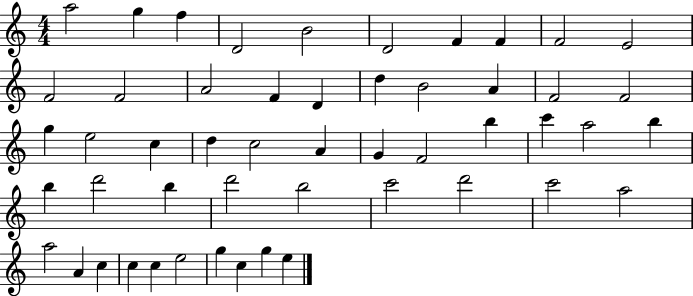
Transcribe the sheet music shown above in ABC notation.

X:1
T:
M:4/4
L:1/8
K:C
a4 g2 f2 | D4 B4 | D4 F2 F2 | F4 E4 |
F4 F4 | A4 F2 D2 | d2 B4 A2 | F4 F4 |
g2 e4 c2 | d2 c4 A2 | G2 F4 b2 | c'2 a4 b2 |
b2 d'4 b2 | d'4 b4 | c'4 d'4 | c'4 a4 |
a4 A2 c2 | c2 c2 e4 | g2 c2 g2 e2 |]